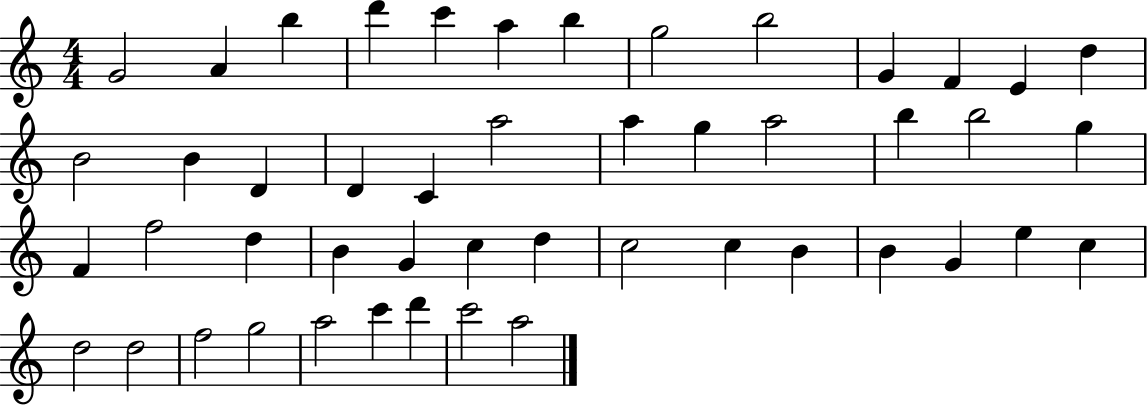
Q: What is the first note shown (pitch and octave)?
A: G4